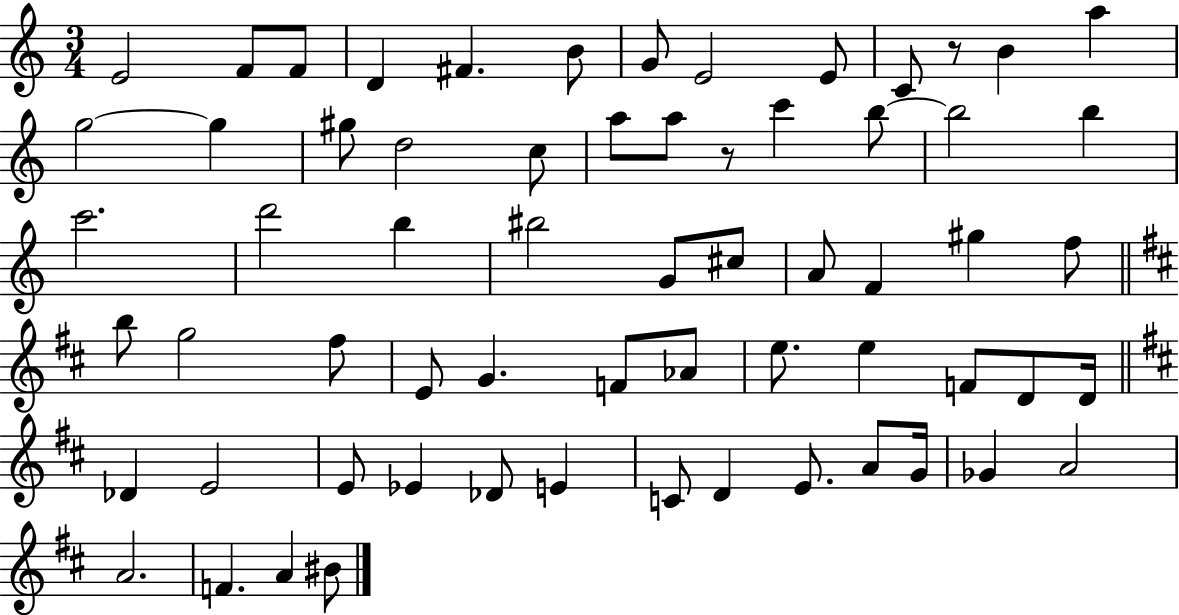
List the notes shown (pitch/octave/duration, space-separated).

E4/h F4/e F4/e D4/q F#4/q. B4/e G4/e E4/h E4/e C4/e R/e B4/q A5/q G5/h G5/q G#5/e D5/h C5/e A5/e A5/e R/e C6/q B5/e B5/h B5/q C6/h. D6/h B5/q B#5/h G4/e C#5/e A4/e F4/q G#5/q F5/e B5/e G5/h F#5/e E4/e G4/q. F4/e Ab4/e E5/e. E5/q F4/e D4/e D4/s Db4/q E4/h E4/e Eb4/q Db4/e E4/q C4/e D4/q E4/e. A4/e G4/s Gb4/q A4/h A4/h. F4/q. A4/q B#4/e